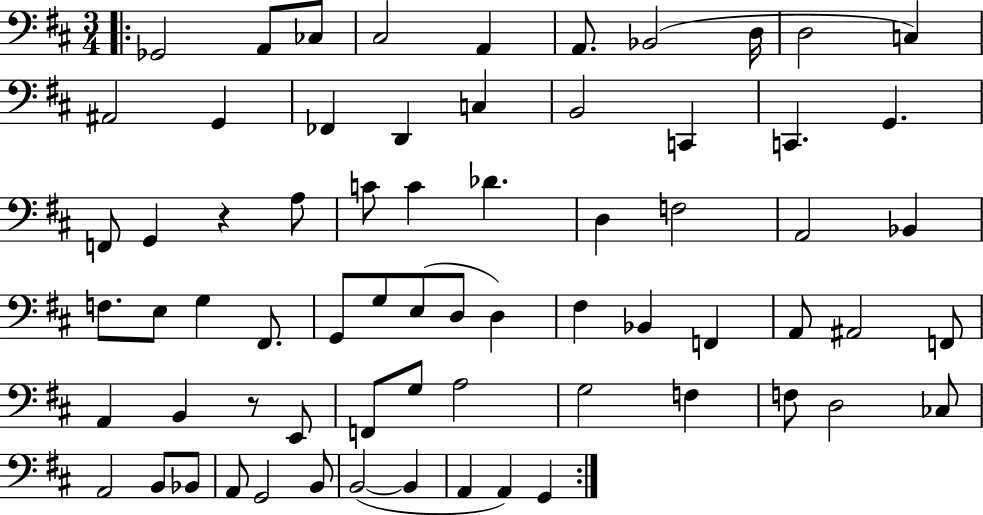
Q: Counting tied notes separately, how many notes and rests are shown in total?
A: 68